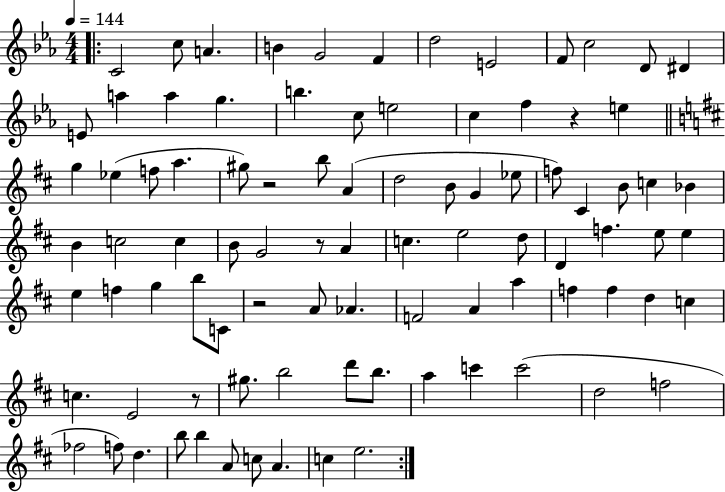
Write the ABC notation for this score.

X:1
T:
M:4/4
L:1/8
Q:1/4=144
K:Eb
|: C4 c =A3 | =B2 G4 F2 | d4 =E4 | F c4 D ^D2 |
=E =a2 =a2 g3 | =b3 c =e4 | c2 f2 z2 =e2 ||
K:Bm
g2 (_e2 =f a3 | ^g) z4 b (A2 | d4 B G2 _e | =f) C2 B =c2 _B2 |
B2 =c4 =c2 | B G4 z A2 | =c3 e4 d | D2 =f3 e e2 |
e2 =f2 g2 b =C | z4 A _A3 | =F4 A2 a2 | =f2 =f2 d2 =c2 |
=c3 E4 z | ^g3/2 b4 d' b3/2 | a2 =c'2 (=c'4 | d4 =f4 |
_f4 =f) d3 | b b2 A =c A3 | =c2 e6 :|